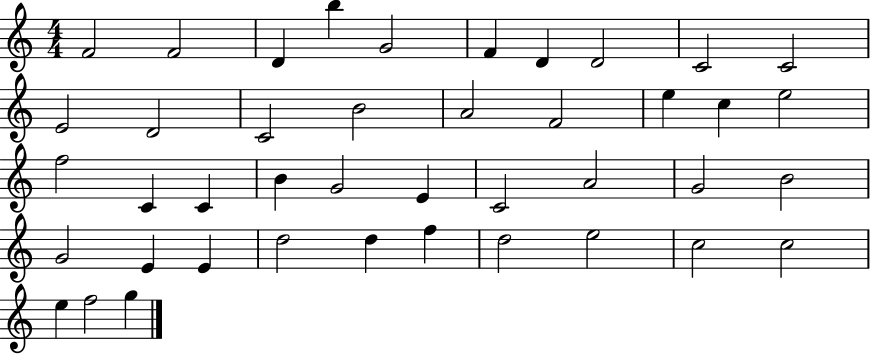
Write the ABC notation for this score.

X:1
T:
M:4/4
L:1/8
K:C
F4 F4 | D2 b2 G4 | F2 D2 D4 | C4 C4 |
E4 D4 | C4 B4 | A4 F4 | e2 c2 e4 |
f4 C2 C2 | B2 G4 E2 | C4 A4 | G4 B4 |
G4 E2 E2 | d4 d2 f2 | d4 e4 | c4 c4 |
e2 f4 g2 |]